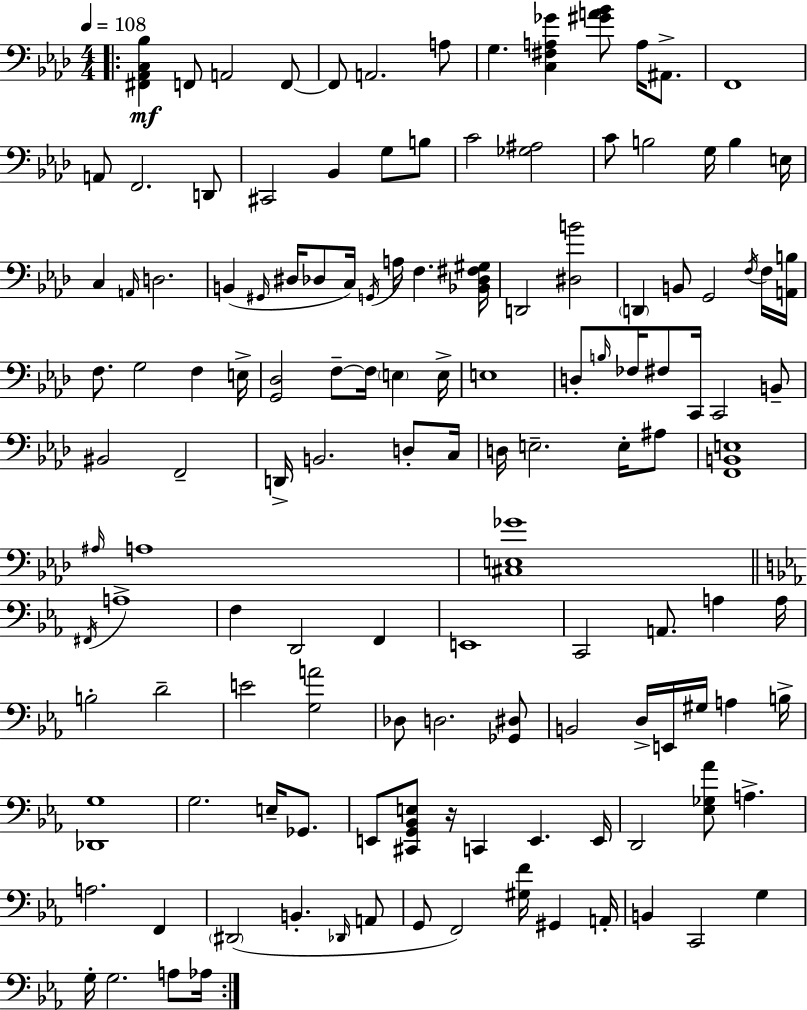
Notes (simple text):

[F#2,Ab2,C3,Bb3]/q F2/e A2/h F2/e F2/e A2/h. A3/e G3/q. [C3,F#3,A3,Gb4]/q [G#4,A4,Bb4]/e A3/s A#2/e. F2/w A2/e F2/h. D2/e C#2/h Bb2/q G3/e B3/e C4/h [Gb3,A#3]/h C4/e B3/h G3/s B3/q E3/s C3/q {A2/s} D3/h. B2/q {G#2/s} D#3/s Db3/e C3/s {G2/s} A3/s F3/q. [Bb2,Db3,F#3,G#3]/s D2/h [D#3,B4]/h D2/q B2/e G2/h {F3/s} F3/s [A2,B3]/s F3/e. G3/h F3/q E3/s [G2,Db3]/h F3/e F3/s E3/q E3/s E3/w D3/e {B3/s} Fb3/s F#3/e C2/s C2/h B2/e B#2/h F2/h D2/s B2/h. D3/e C3/s D3/s E3/h. E3/s A#3/e [F2,B2,E3]/w {A#3/s} A3/w [C#3,E3,Gb4]/w {F#2/s} A3/w F3/q D2/h F2/q E2/w C2/h A2/e. A3/q A3/s B3/h D4/h E4/h [G3,A4]/h Db3/e D3/h. [Gb2,D#3]/e B2/h D3/s E2/s G#3/s A3/q B3/s [Db2,G3]/w G3/h. E3/s Gb2/e. E2/e [C#2,G2,Bb2,E3]/e R/s C2/q E2/q. E2/s D2/h [Eb3,Gb3,Ab4]/e A3/q. A3/h. F2/q D#2/h B2/q. {Db2/s} A2/e G2/e F2/h [G#3,F4]/s G#2/q A2/s B2/q C2/h G3/q G3/s G3/h. A3/e Ab3/s